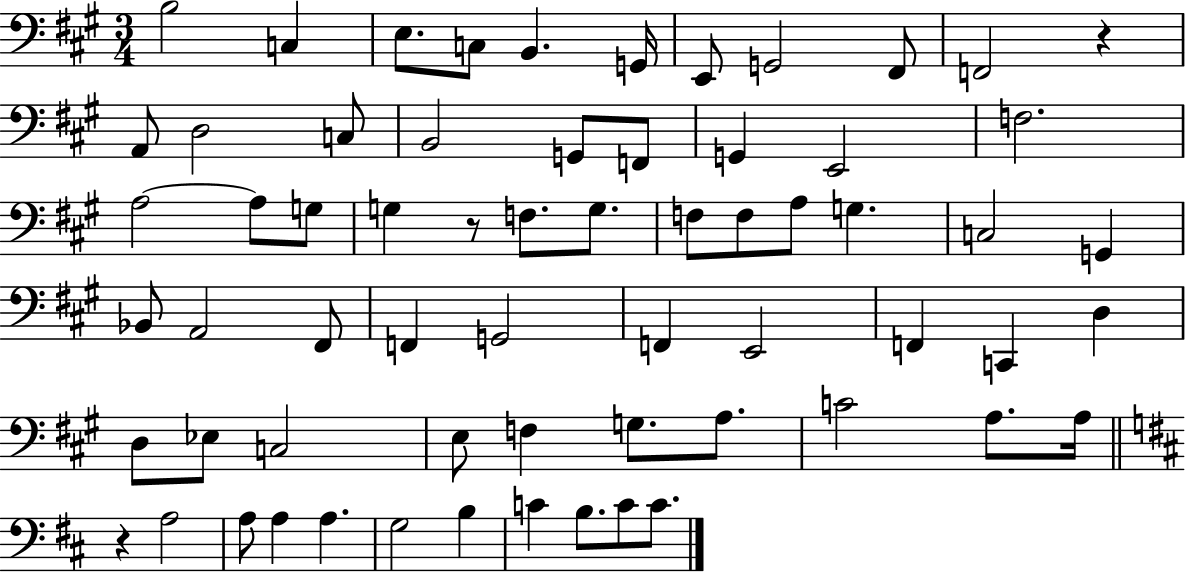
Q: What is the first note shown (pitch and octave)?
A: B3